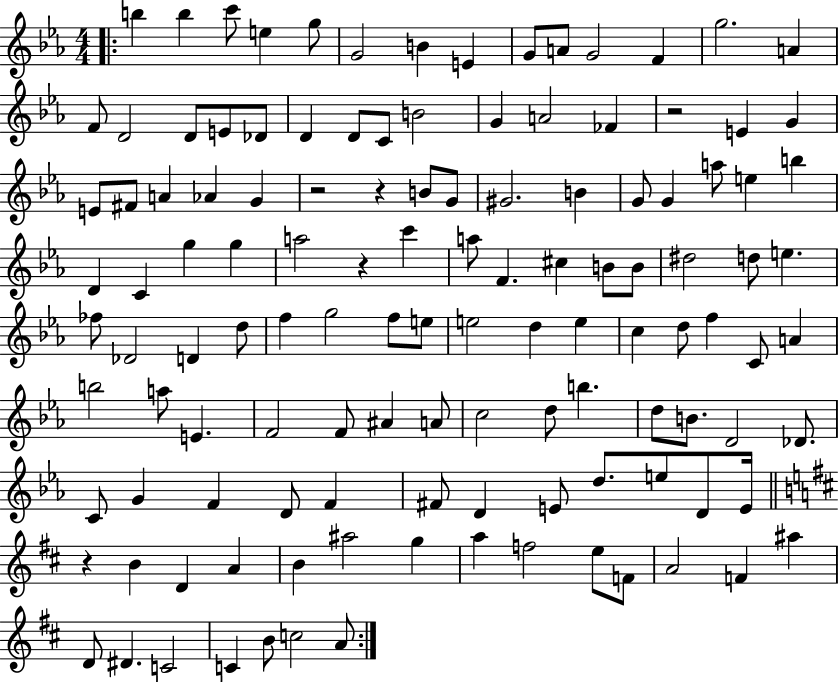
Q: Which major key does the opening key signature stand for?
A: Eb major